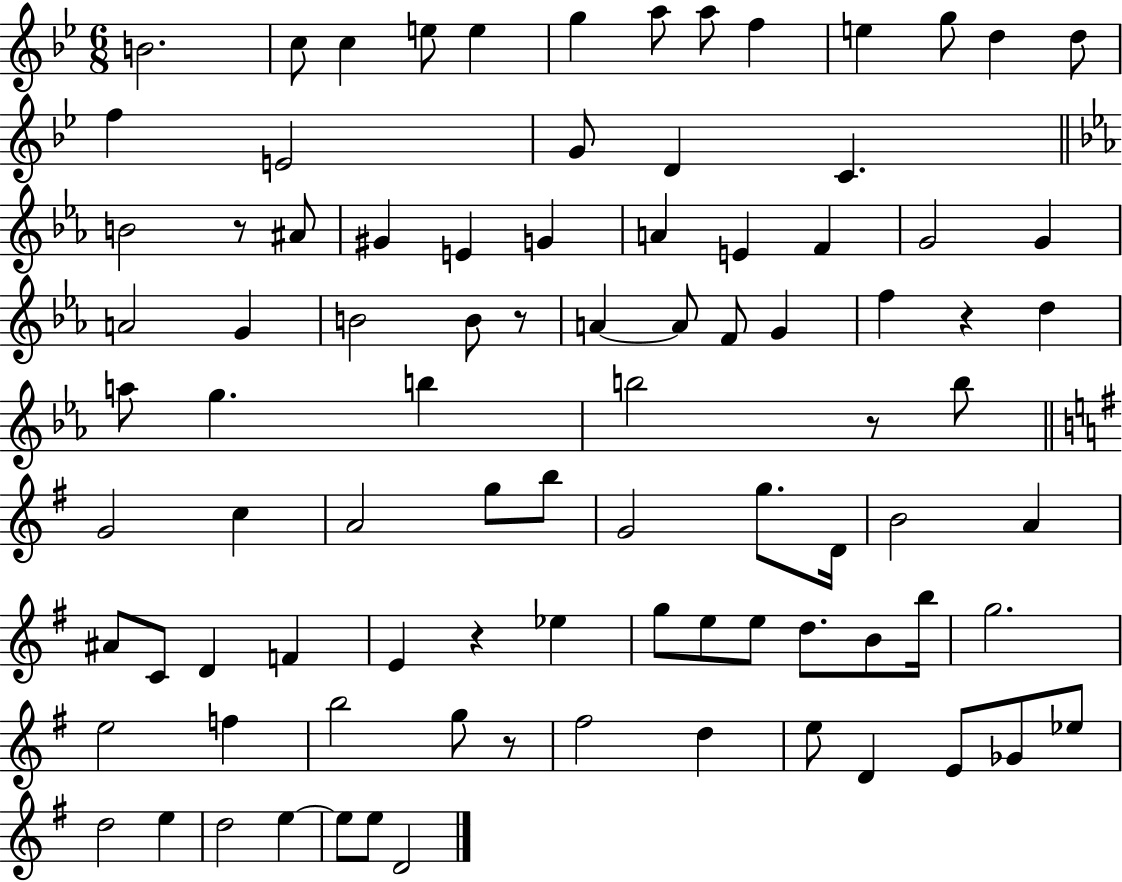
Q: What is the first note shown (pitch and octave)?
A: B4